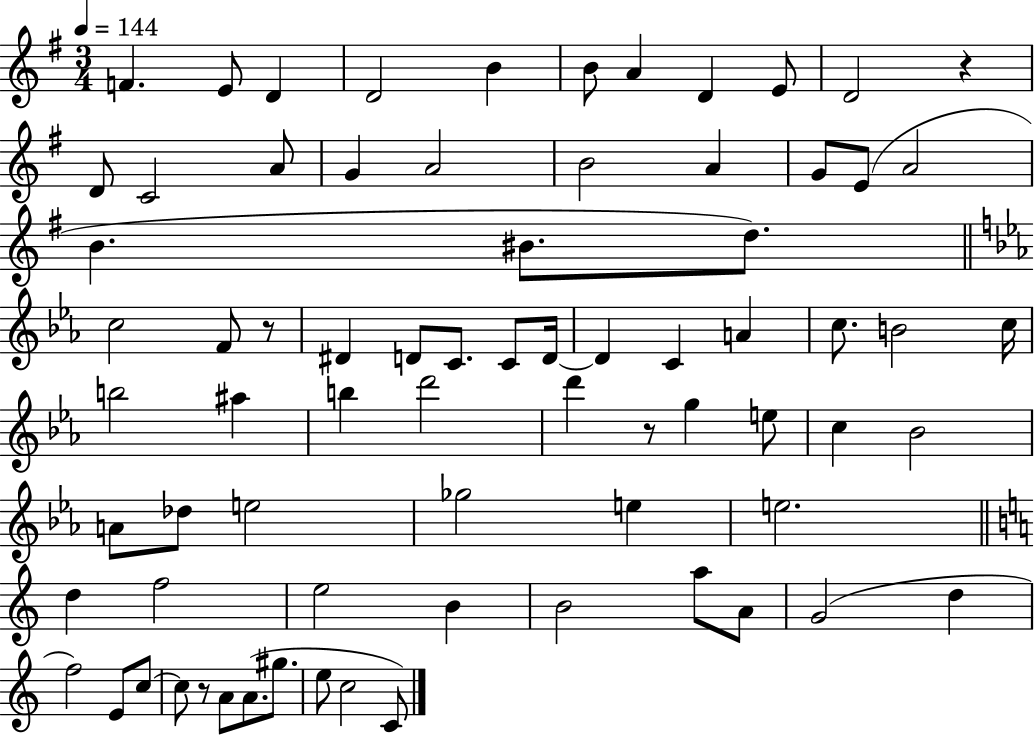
F4/q. E4/e D4/q D4/h B4/q B4/e A4/q D4/q E4/e D4/h R/q D4/e C4/h A4/e G4/q A4/h B4/h A4/q G4/e E4/e A4/h B4/q. B#4/e. D5/e. C5/h F4/e R/e D#4/q D4/e C4/e. C4/e D4/s D4/q C4/q A4/q C5/e. B4/h C5/s B5/h A#5/q B5/q D6/h D6/q R/e G5/q E5/e C5/q Bb4/h A4/e Db5/e E5/h Gb5/h E5/q E5/h. D5/q F5/h E5/h B4/q B4/h A5/e A4/e G4/h D5/q F5/h E4/e C5/e C5/e R/e A4/e A4/e. G#5/e. E5/e C5/h C4/e